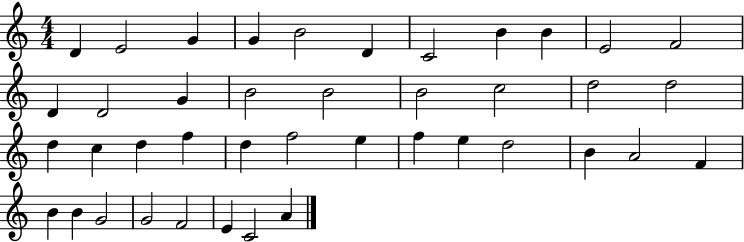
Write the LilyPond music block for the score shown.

{
  \clef treble
  \numericTimeSignature
  \time 4/4
  \key c \major
  d'4 e'2 g'4 | g'4 b'2 d'4 | c'2 b'4 b'4 | e'2 f'2 | \break d'4 d'2 g'4 | b'2 b'2 | b'2 c''2 | d''2 d''2 | \break d''4 c''4 d''4 f''4 | d''4 f''2 e''4 | f''4 e''4 d''2 | b'4 a'2 f'4 | \break b'4 b'4 g'2 | g'2 f'2 | e'4 c'2 a'4 | \bar "|."
}